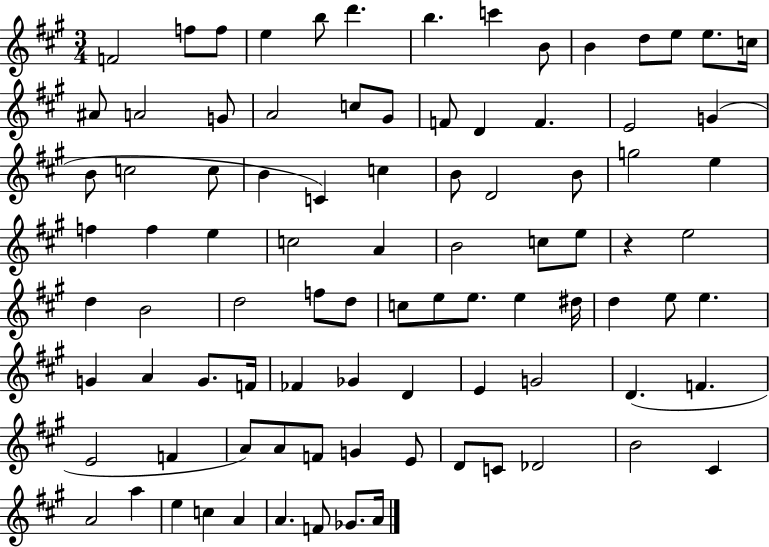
X:1
T:
M:3/4
L:1/8
K:A
=F4 =f =f | e2 b d'3 | b3 =c'2 B | B2 d e e3/2 =c/2 |
^A =A4 =G | A4 =c G | =F D2 =F3 | E4 (=G2 |
B =c4 =c | B2 =C2) =c2 | B D4 B | =g4 e2 |
=f2 =f2 e2 | =c4 A2 | B4 =c e | z2 e4 |
d2 B4 | d4 =f d | =c e e3/2 e2 ^d/2 | d2 e e3 |
=G2 A2 =G3/2 =F/2 | _F2 _G2 D2 | E2 =G4 | (D3 =F3 |
E4 =F2 | A) A =F =G2 E | D =C _D4 | B4 C2 |
A4 a2 | e2 =c2 A2 | A3 =F _G3/2 A/2 |]